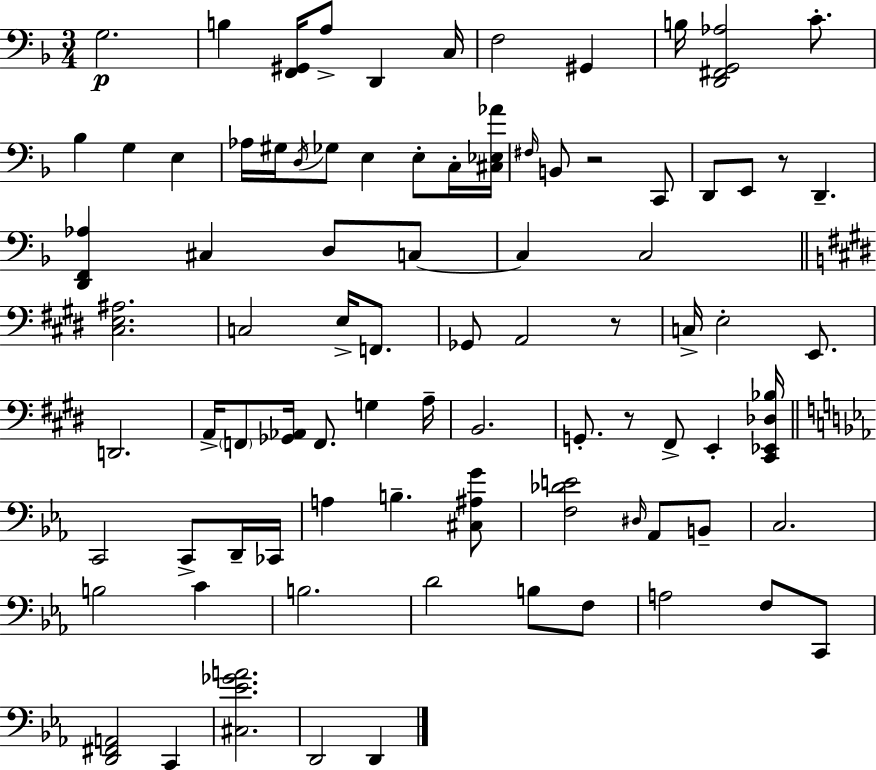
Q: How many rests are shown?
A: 4